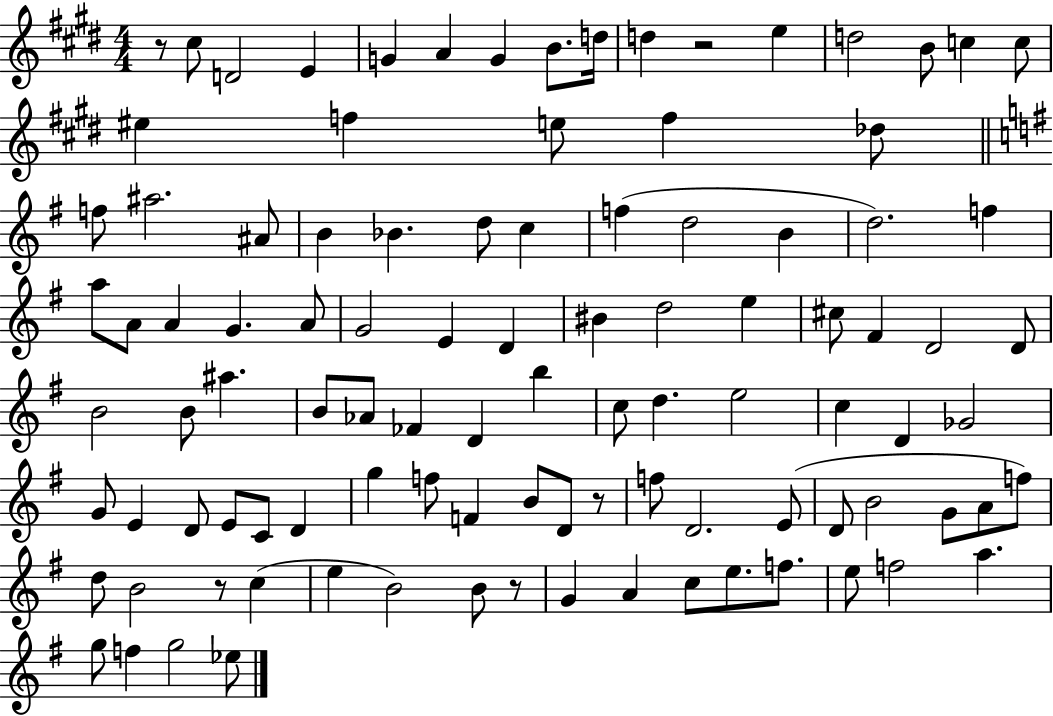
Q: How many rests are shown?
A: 5